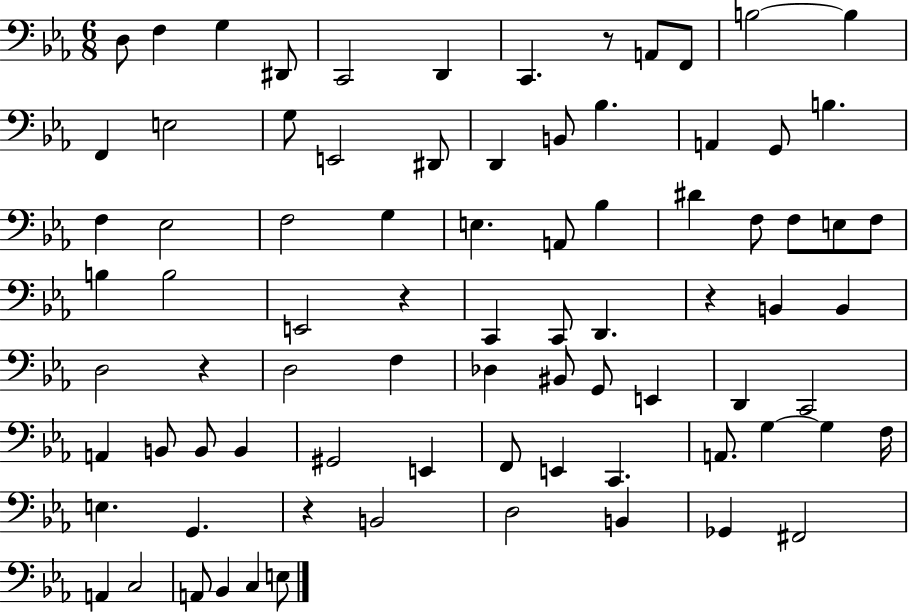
{
  \clef bass
  \numericTimeSignature
  \time 6/8
  \key ees \major
  d8 f4 g4 dis,8 | c,2 d,4 | c,4. r8 a,8 f,8 | b2~ b4 | \break f,4 e2 | g8 e,2 dis,8 | d,4 b,8 bes4. | a,4 g,8 b4. | \break f4 ees2 | f2 g4 | e4. a,8 bes4 | dis'4 f8 f8 e8 f8 | \break b4 b2 | e,2 r4 | c,4 c,8 d,4. | r4 b,4 b,4 | \break d2 r4 | d2 f4 | des4 bis,8 g,8 e,4 | d,4 c,2 | \break a,4 b,8 b,8 b,4 | gis,2 e,4 | f,8 e,4 c,4. | a,8. g4~ g4 f16 | \break e4. g,4. | r4 b,2 | d2 b,4 | ges,4 fis,2 | \break a,4 c2 | a,8 bes,4 c4 e8 | \bar "|."
}